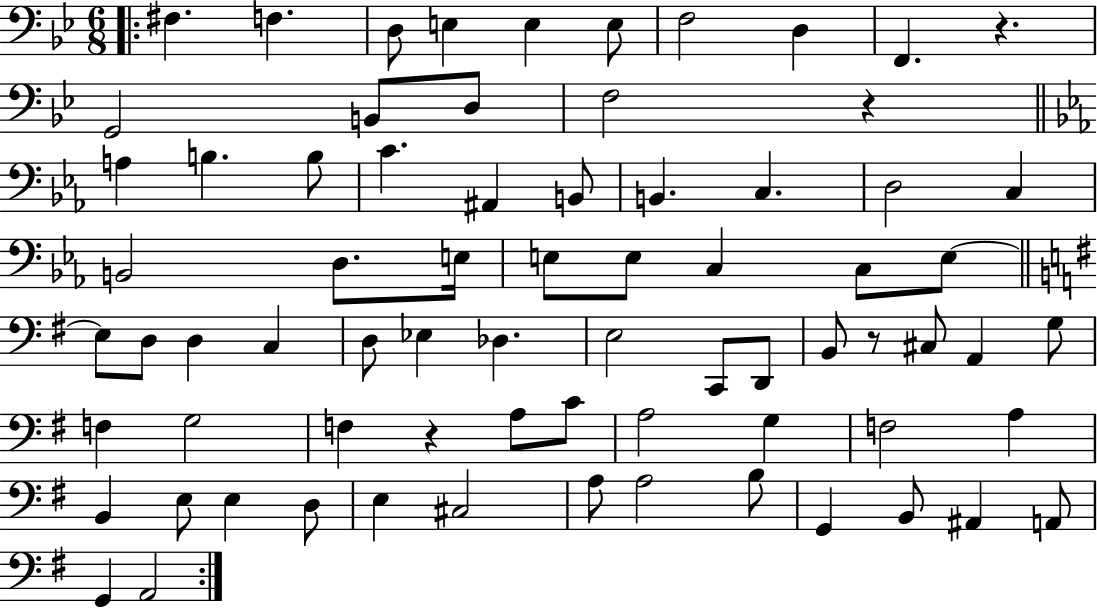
X:1
T:
M:6/8
L:1/8
K:Bb clef=bass
|: ^F,3 =F,3 | D, =E,2 =E,2 =E, | F,4 D,2 | F,,3 z3 |
G,,4 =B,, D, | F,4 z2 ||
K:Eb clef=bass
=A,2 =B,3 =B, | C3 ^A,,2 =B,, | =B,,3 C,3 | D,4 C,2 |
=B,,4 D,3/2 =E,/2 | =E, =E, C,2 C, =E,- ||
K:G clef=bass
E, D, D,2 C,2 | D, _E,2 _D,3 | E,4 C,, D,, | B,, z ^C, A,,2 G, |
=F,2 G,4 | =F,2 z2 A, C | A,4 G,2 | =F,4 A,2 |
B,,2 E, E,2 D, | E,2 ^C,4 | A, A,4 B, | G,,2 B,, ^A,,2 =A,, |
G,,2 A,,4 :|